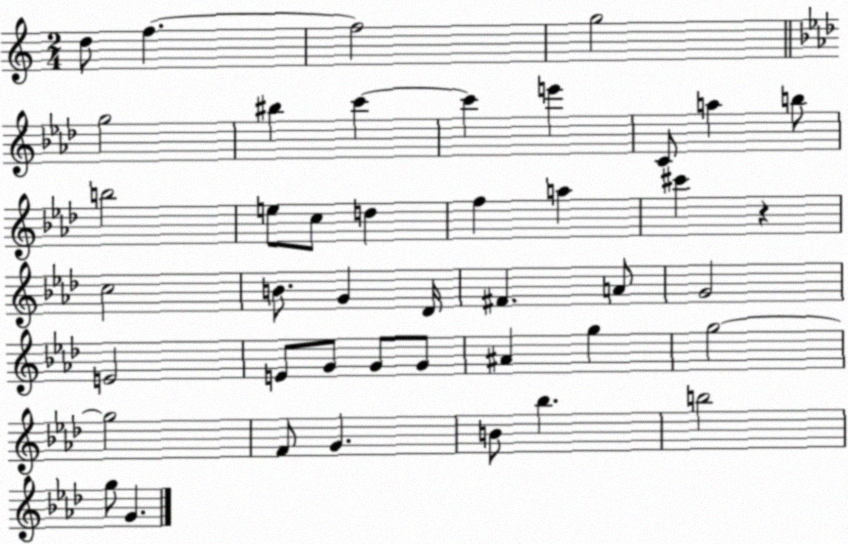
X:1
T:
M:2/4
L:1/8
K:C
d f3- | f4 | g4 ||
K:Fm
g4 | ^b2 c'2- | c'2 =e'2 | C =a2 =b |
=b4 | =e c =d2 | f2 =a2 | ^c'2 z2 |
c4 | =B3/2 G2 D/2 | ^F3 =A | G4 |
=E4 | =E G G G | ^A2 g2 | g4- |
g4 | F G3 | =B _b3 | =b4 |
g G3 |]